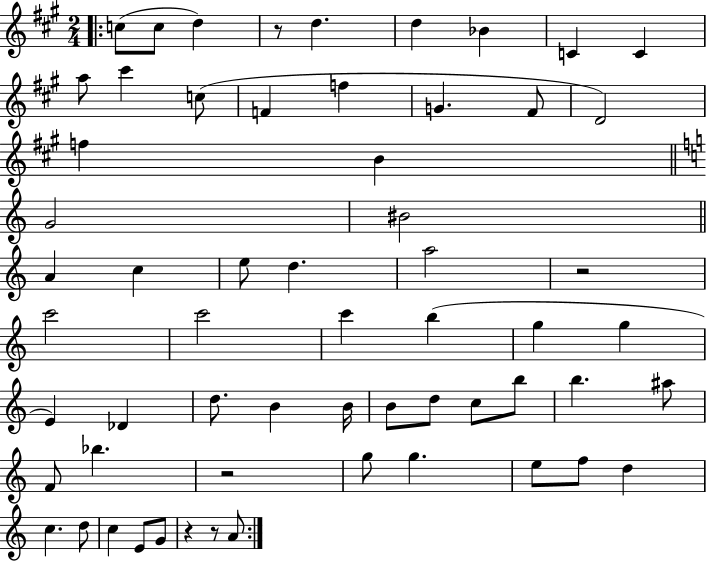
X:1
T:
M:2/4
L:1/8
K:A
|: (=c =c d2) | z d3 | d2 _B2 | =C2 =C2 |
a c'2 (=c | =F2 =f2 | =G3 F | D4) |
=f2 B2 ||
K:Am
G4 | ^B4 ||
K:Am
A2 c2 | e d3 | a4 | z4 |
c'4 | c'4 | c'2 (b2 | g2 g2 |
E2) _D2 | d3/2 B2 B/2 | B d c b | b3 ^a |
F _b3 | z4 | g g3 | e f d2 |
c3 d | c2 E G | z2 z A :|